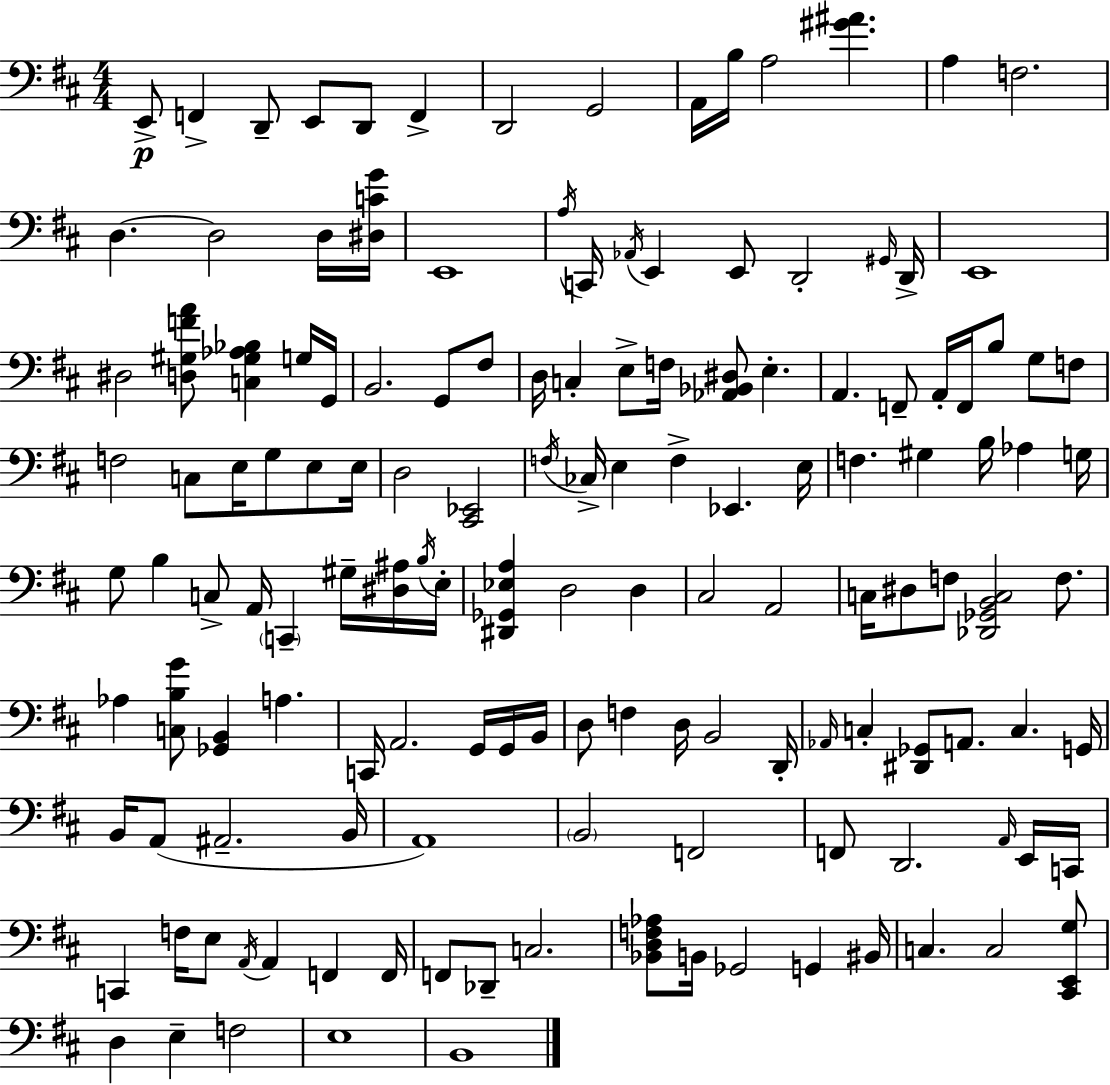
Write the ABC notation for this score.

X:1
T:
M:4/4
L:1/8
K:D clef=bass
!p!!accent!E,, !accent!=F,,2 !tenuto!D,, E,, D,, !accent!=F,,2 | D,,4 G,,4 | A,,/2 B,/2 A,4 [^G^A]3 | A,2 =F,6 |
D,3- D,4 D,/2 [^D,=CG]/2 | E,,8 | {/A,/2} =C,,/2 {/_A,,/2} E,,2 E,, .D,,4 {^G,,/2} !accent!D,,/2 | E,,8 |
^D,4 [=D,^G,=FA] [=C,^G,_A,_B,]2 =G,/2 =G,,/2 | B,,6 G,, F, | D,/2 .=C,2 !accent!E, =F,/2 [_A,,_B,,^D,] .E,3 | A,,3 !tenuto!=F,, .A,,/2 =F,,/2 B, G, =F, |
=F,4 =C, E,/2 G, E, E,/2 | D,4 [C,,_E,,]4 | {/=F,/2} !accent!_C,/2 E,2 !accent!=F,2 _E,,3 =E,/2 | =F,3 ^G,2 B,/2 _A,2 =G,/2 |
G, B,2 !accent!=C, A,,/2 !tenuto!=C,,2 !tenuto!^G,/2 [^D,^A,]/2 {/B,/2} .E,/2 | [^D,,_G,,_E,A,]2 =D,4 =D,2 | C,4 A,,4 | =C,/2 ^D, =F, [_D,,_G,,B,,=C,]4 =F,3/2 |
_A,2 [=C,B,G] [_G,,B,,]2 =A,3 | =C,,/2 A,,6 G,,/2 G,,/2 B,,/2 | D, =F,2 D,/2 B,,4 .D,,/2 | {_A,,/2} .=C,2 [^D,,_G,,] =A,,3/2 =C,3 =G,,/2 |
B,,/2 (A,, !tenuto!^A,,6 B,,/2 | A,,8) | B,,4 =F,,4 | =F,, D,,6 {A,,/2} E,,/2 =C,,/2 |
=C,,2 =F,/2 E, {/A,,/2} A,,2 =F,,2 =F,,/2 | =F,, !tenuto!_D,, =C,6 | [_B,,D,=F,_A,] =B,,/2 _G,,4 =G,,2 ^B,,/2 | =C,3 =C,4 [^C,,E,,G,] |
D,2 !tenuto!E,2 =F,4 | E,8 | B,,8 |]